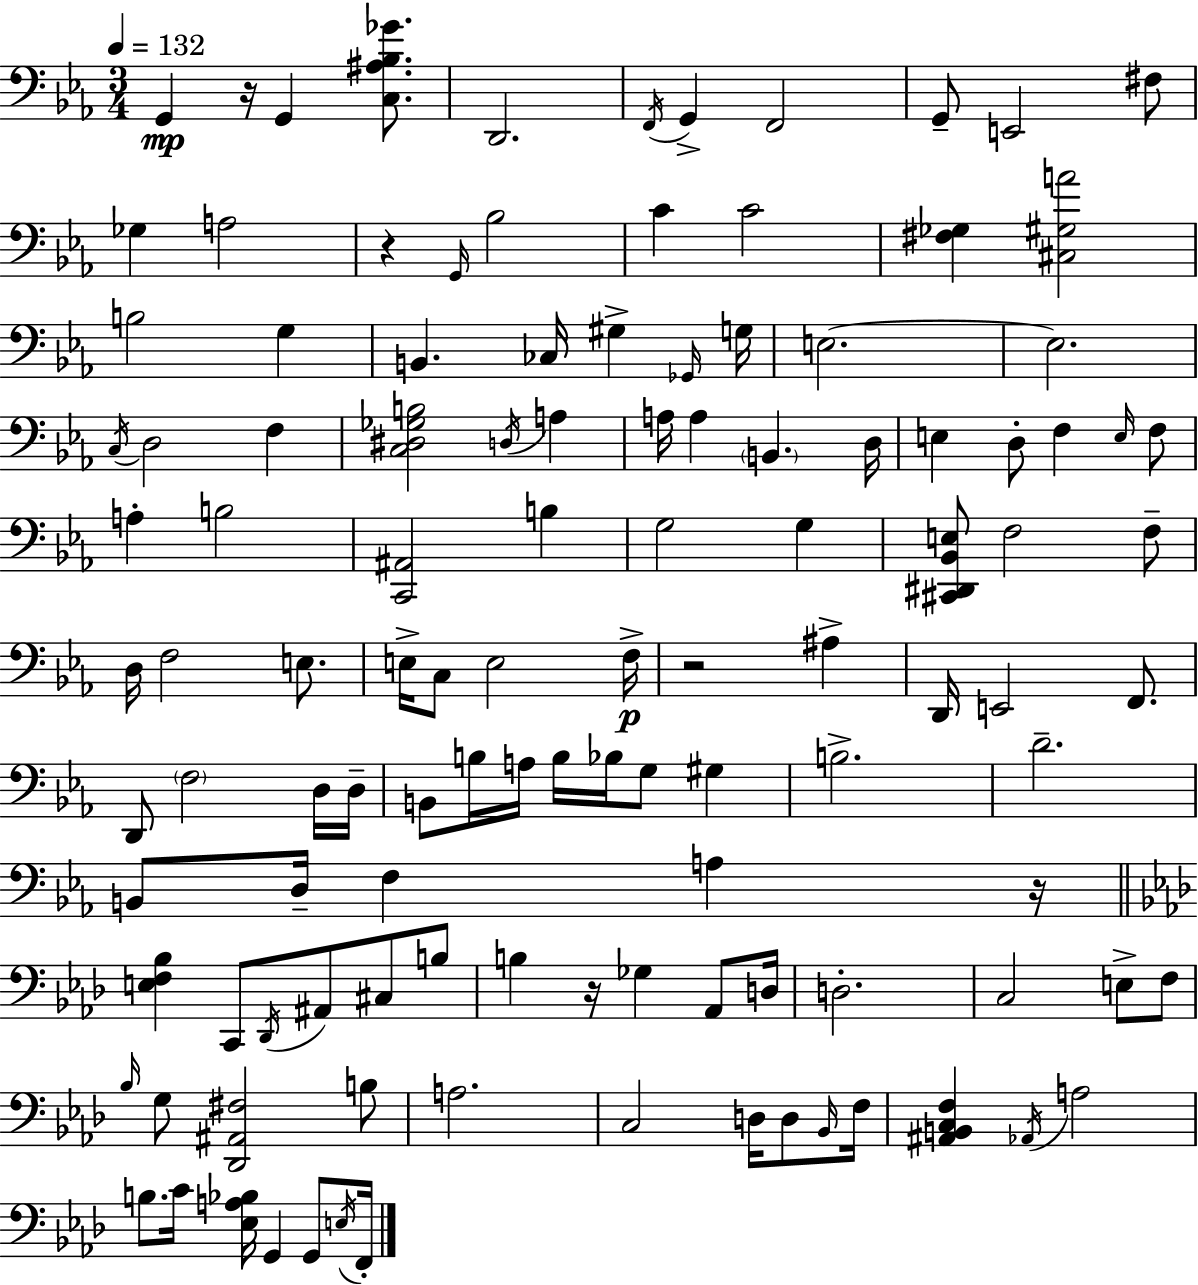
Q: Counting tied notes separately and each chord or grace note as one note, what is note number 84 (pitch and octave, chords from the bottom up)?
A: C#3